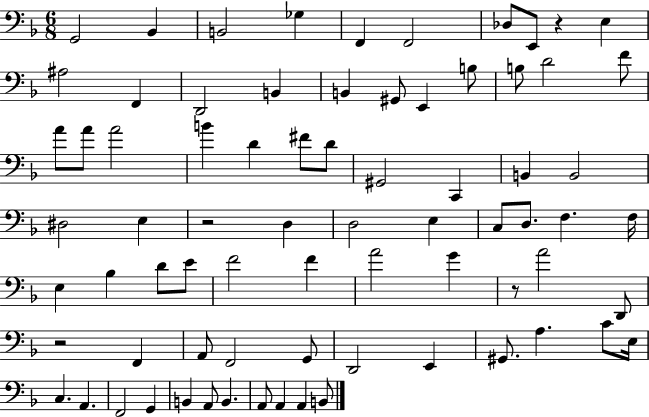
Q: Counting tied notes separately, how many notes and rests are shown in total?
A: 75